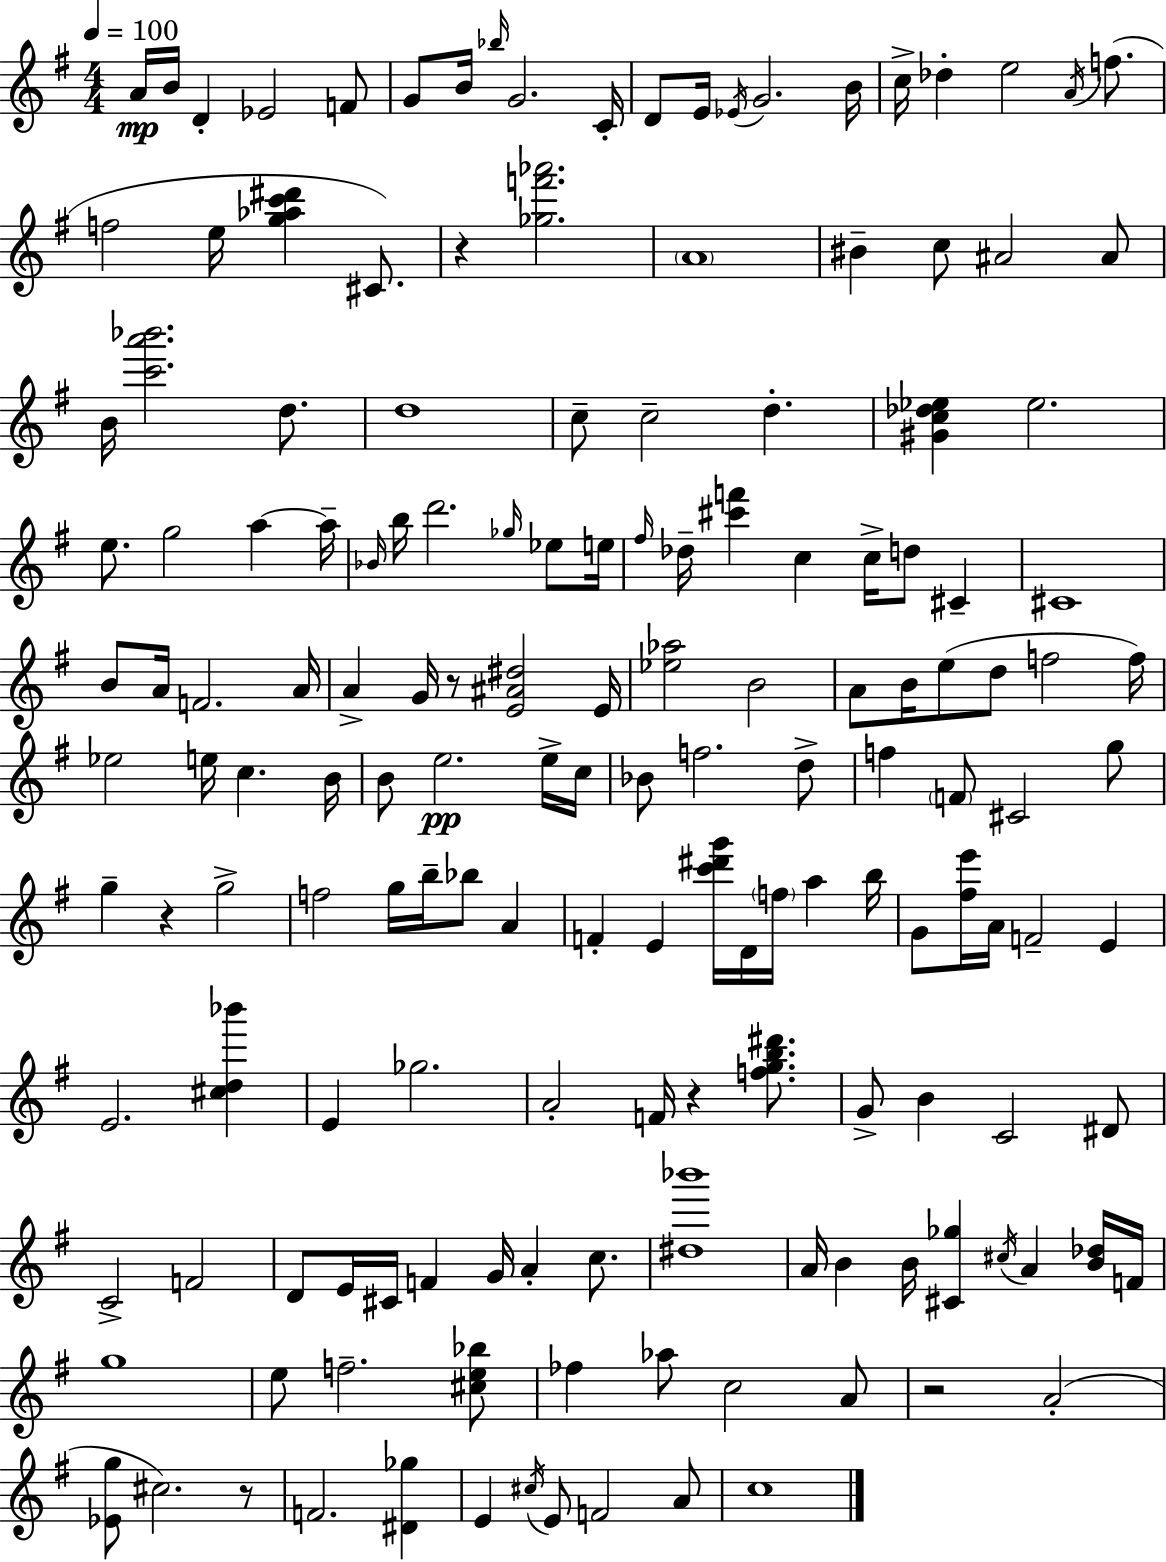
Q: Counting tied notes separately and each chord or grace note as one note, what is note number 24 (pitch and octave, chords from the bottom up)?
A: C#4